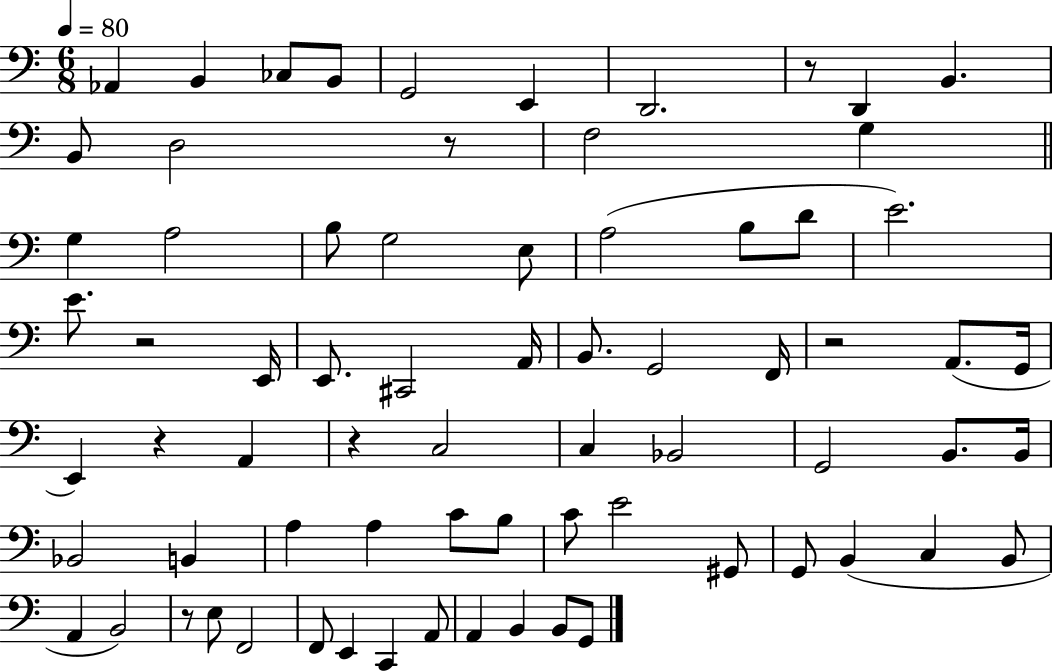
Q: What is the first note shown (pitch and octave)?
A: Ab2